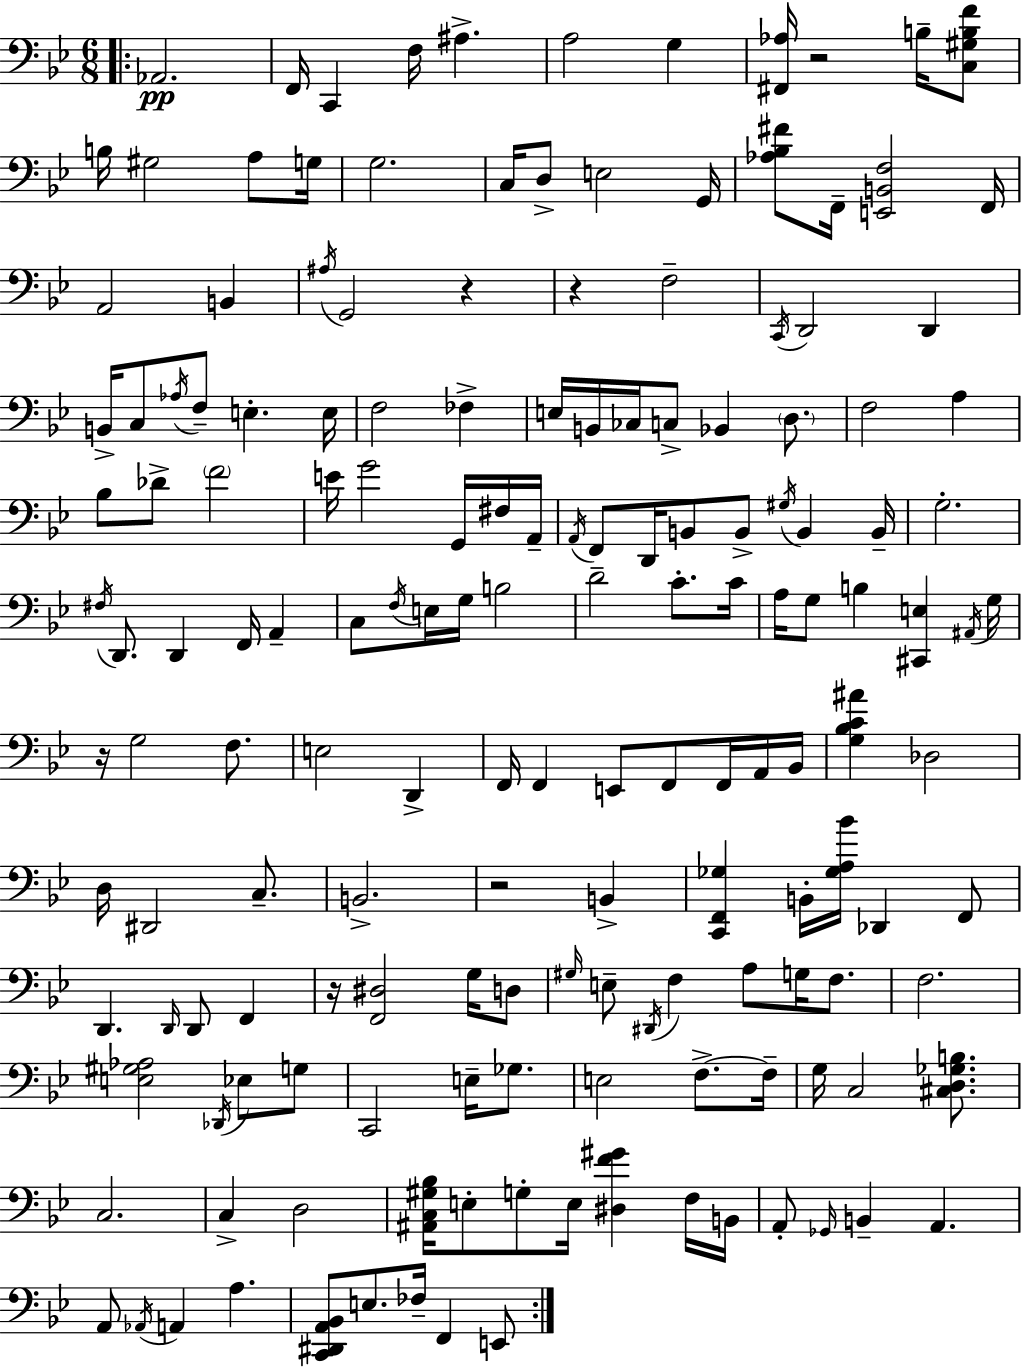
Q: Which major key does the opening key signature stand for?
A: Bb major